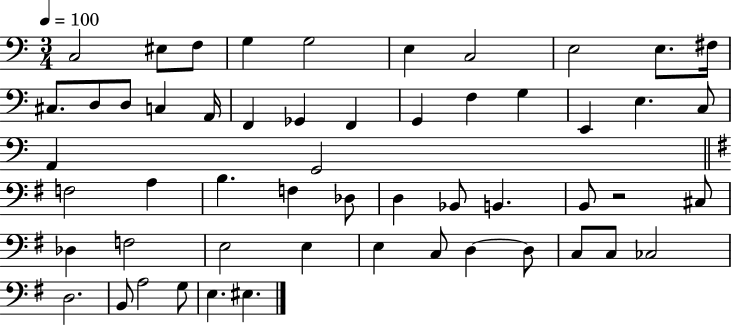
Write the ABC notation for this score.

X:1
T:
M:3/4
L:1/8
Q:1/4=100
K:C clef=bass
C,4 ^E, F, | G,2 G,4 | E,2 C,4 | E,4 E,3/2 ^F,/2 |
^C,3/2 D, D, =C,2 A,,/2 | F,,2 _G,,2 F,,2 | G,,2 F,2 G,2 | E,,2 E,3 C, |
A,,2 G,,4 ||
K:Em clef=bass
=F,4 A,2 | B,3 =F,2 _D, | D,2 _B,, =B,,3 | B,, z4 ^C, |
_D,2 =F,4 | E,4 E,2 | E,2 C, D,2- D, | C, C, _C,4 |
D,6 | B,, A,4 G, | E,3 ^E,3 |]